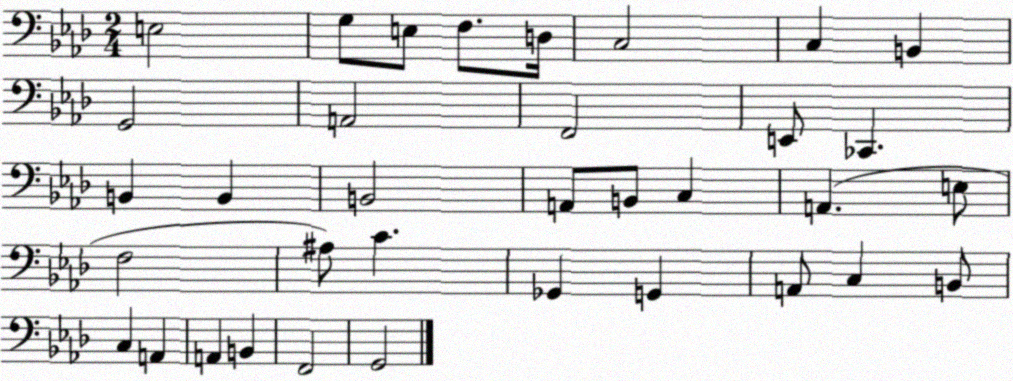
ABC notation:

X:1
T:
M:2/4
L:1/8
K:Ab clef=bass
=E,4 | G, =E, F,3/2 =D,/2 | C,4 | C,2 =B,,2 |
G,,4 | =A,,4 | F,,4 | =E,, _C,,3 |
=B,,2 =B,,2 | =B,,4 | =A,, =B,, C,2 | (=A,,3 =E, |
F,4 | ^A,) C3 | _G,,2 =G,,2 | =A,, C,2 =B,, |
C,2 =A,,2 | =A,,2 =B,,2 | F,,4 | G,,4 |]